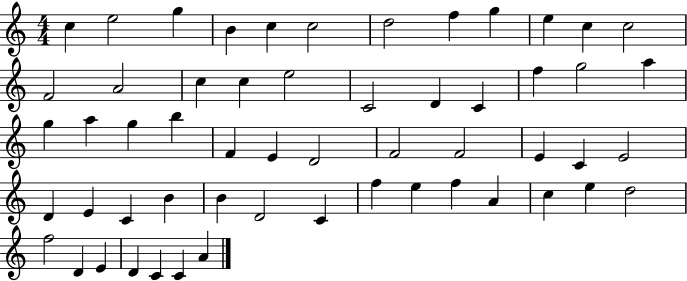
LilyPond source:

{
  \clef treble
  \numericTimeSignature
  \time 4/4
  \key c \major
  c''4 e''2 g''4 | b'4 c''4 c''2 | d''2 f''4 g''4 | e''4 c''4 c''2 | \break f'2 a'2 | c''4 c''4 e''2 | c'2 d'4 c'4 | f''4 g''2 a''4 | \break g''4 a''4 g''4 b''4 | f'4 e'4 d'2 | f'2 f'2 | e'4 c'4 e'2 | \break d'4 e'4 c'4 b'4 | b'4 d'2 c'4 | f''4 e''4 f''4 a'4 | c''4 e''4 d''2 | \break f''2 d'4 e'4 | d'4 c'4 c'4 a'4 | \bar "|."
}